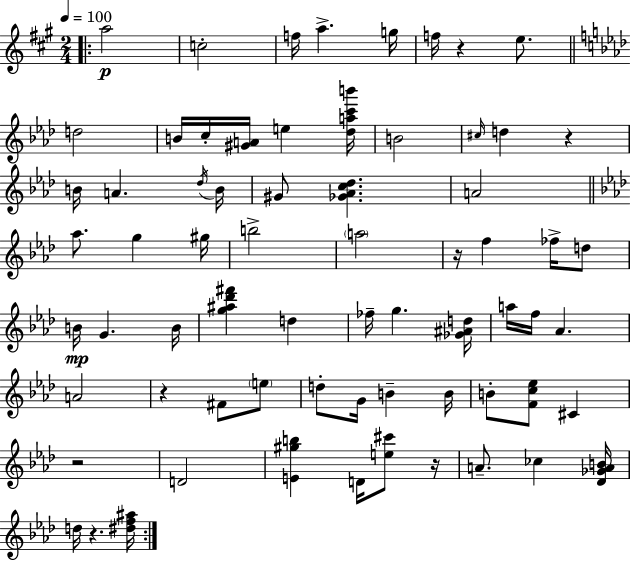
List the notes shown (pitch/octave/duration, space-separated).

A5/h C5/h F5/s A5/q. G5/s F5/s R/q E5/e. D5/h B4/s C5/s [G#4,A4]/s E5/q [Db5,A5,C6,B6]/s B4/h {C#5/s} D5/q R/q B4/s A4/q. {Db5/s} B4/s G#4/e [Gb4,Ab4,C5,Db5]/q. A4/h Ab5/e. G5/q G#5/s B5/h A5/h R/s F5/q Fb5/s D5/e B4/s G4/q. B4/s [G5,A#5,Db6,F#6]/q D5/q Fb5/s G5/q. [Gb4,A#4,D5]/s A5/s F5/s Ab4/q. A4/h R/q F#4/e E5/e D5/e G4/s B4/q B4/s B4/e [F4,C5,Eb5]/e C#4/q R/h D4/h [E4,G#5,B5]/q D4/s [E5,C#6]/e R/s A4/e. Cb5/q [Db4,Gb4,A4,B4]/s D5/s R/q. [D#5,F5,A#5]/s